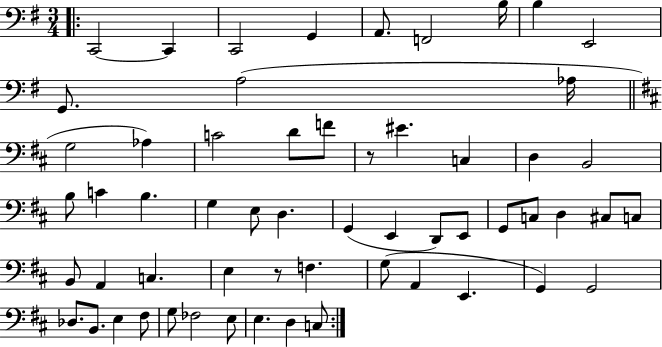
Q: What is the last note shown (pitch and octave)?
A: C3